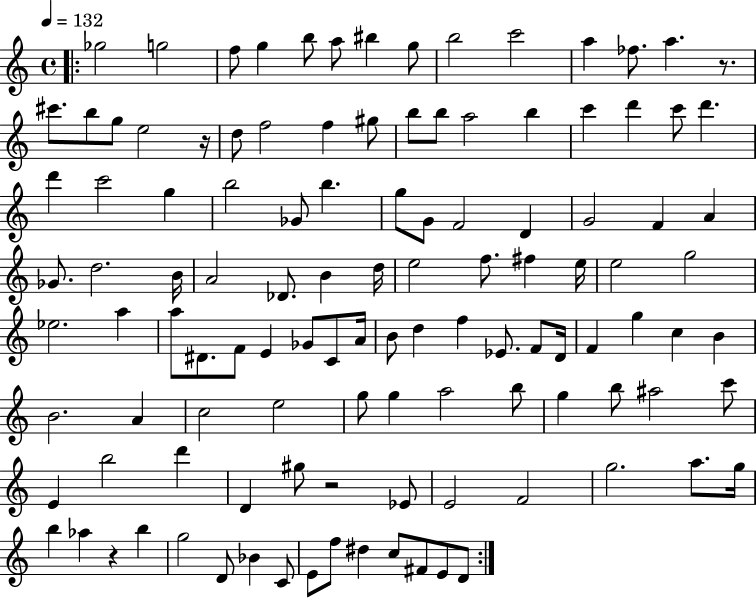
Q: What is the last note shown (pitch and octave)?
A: D4